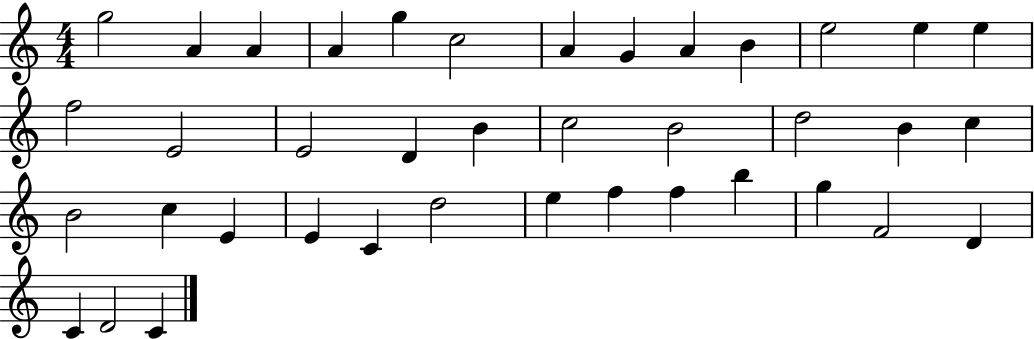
G5/h A4/q A4/q A4/q G5/q C5/h A4/q G4/q A4/q B4/q E5/h E5/q E5/q F5/h E4/h E4/h D4/q B4/q C5/h B4/h D5/h B4/q C5/q B4/h C5/q E4/q E4/q C4/q D5/h E5/q F5/q F5/q B5/q G5/q F4/h D4/q C4/q D4/h C4/q